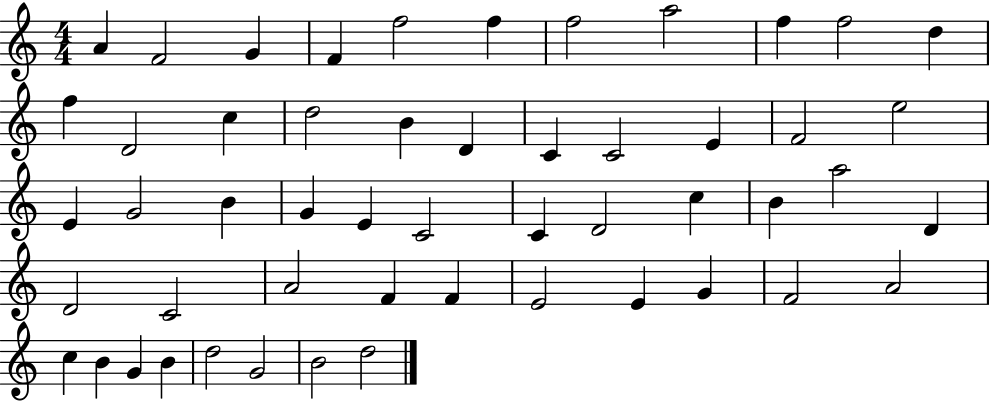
{
  \clef treble
  \numericTimeSignature
  \time 4/4
  \key c \major
  a'4 f'2 g'4 | f'4 f''2 f''4 | f''2 a''2 | f''4 f''2 d''4 | \break f''4 d'2 c''4 | d''2 b'4 d'4 | c'4 c'2 e'4 | f'2 e''2 | \break e'4 g'2 b'4 | g'4 e'4 c'2 | c'4 d'2 c''4 | b'4 a''2 d'4 | \break d'2 c'2 | a'2 f'4 f'4 | e'2 e'4 g'4 | f'2 a'2 | \break c''4 b'4 g'4 b'4 | d''2 g'2 | b'2 d''2 | \bar "|."
}